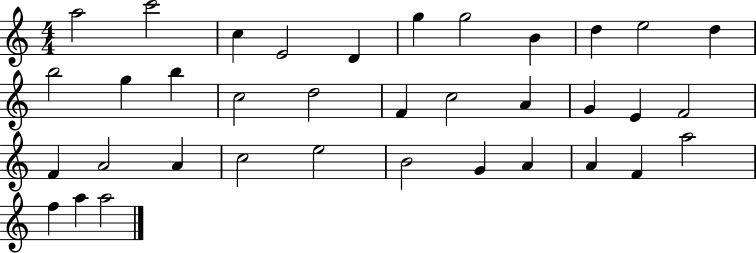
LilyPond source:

{
  \clef treble
  \numericTimeSignature
  \time 4/4
  \key c \major
  a''2 c'''2 | c''4 e'2 d'4 | g''4 g''2 b'4 | d''4 e''2 d''4 | \break b''2 g''4 b''4 | c''2 d''2 | f'4 c''2 a'4 | g'4 e'4 f'2 | \break f'4 a'2 a'4 | c''2 e''2 | b'2 g'4 a'4 | a'4 f'4 a''2 | \break f''4 a''4 a''2 | \bar "|."
}